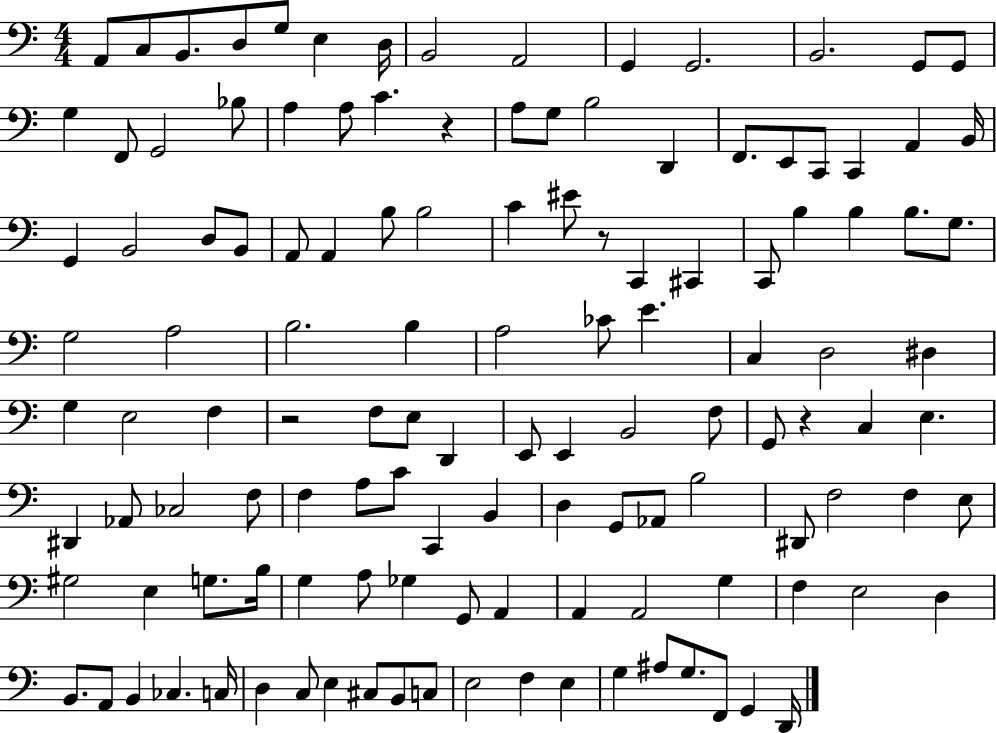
{
  \clef bass
  \numericTimeSignature
  \time 4/4
  \key c \major
  a,8 c8 b,8. d8 g8 e4 d16 | b,2 a,2 | g,4 g,2. | b,2. g,8 g,8 | \break g4 f,8 g,2 bes8 | a4 a8 c'4. r4 | a8 g8 b2 d,4 | f,8. e,8 c,8 c,4 a,4 b,16 | \break g,4 b,2 d8 b,8 | a,8 a,4 b8 b2 | c'4 eis'8 r8 c,4 cis,4 | c,8 b4 b4 b8. g8. | \break g2 a2 | b2. b4 | a2 ces'8 e'4. | c4 d2 dis4 | \break g4 e2 f4 | r2 f8 e8 d,4 | e,8 e,4 b,2 f8 | g,8 r4 c4 e4. | \break dis,4 aes,8 ces2 f8 | f4 a8 c'8 c,4 b,4 | d4 g,8 aes,8 b2 | dis,8 f2 f4 e8 | \break gis2 e4 g8. b16 | g4 a8 ges4 g,8 a,4 | a,4 a,2 g4 | f4 e2 d4 | \break b,8. a,8 b,4 ces4. c16 | d4 c8 e4 cis8 b,8 c8 | e2 f4 e4 | g4 ais8 g8. f,8 g,4 d,16 | \break \bar "|."
}